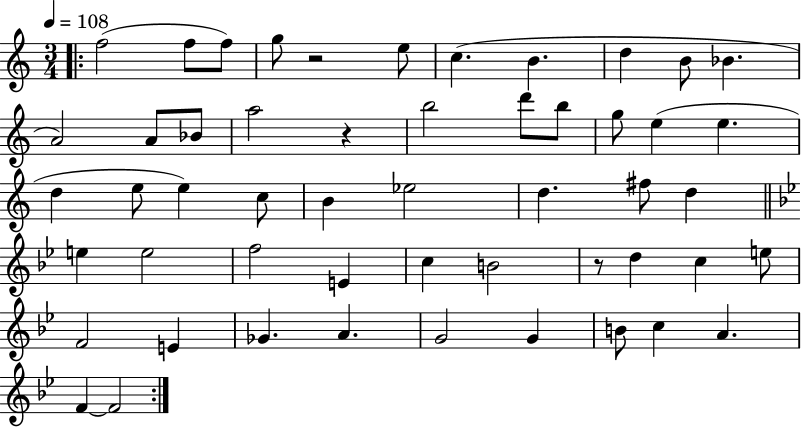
F5/h F5/e F5/e G5/e R/h E5/e C5/q. B4/q. D5/q B4/e Bb4/q. A4/h A4/e Bb4/e A5/h R/q B5/h D6/e B5/e G5/e E5/q E5/q. D5/q E5/e E5/q C5/e B4/q Eb5/h D5/q. F#5/e D5/q E5/q E5/h F5/h E4/q C5/q B4/h R/e D5/q C5/q E5/e F4/h E4/q Gb4/q. A4/q. G4/h G4/q B4/e C5/q A4/q. F4/q F4/h